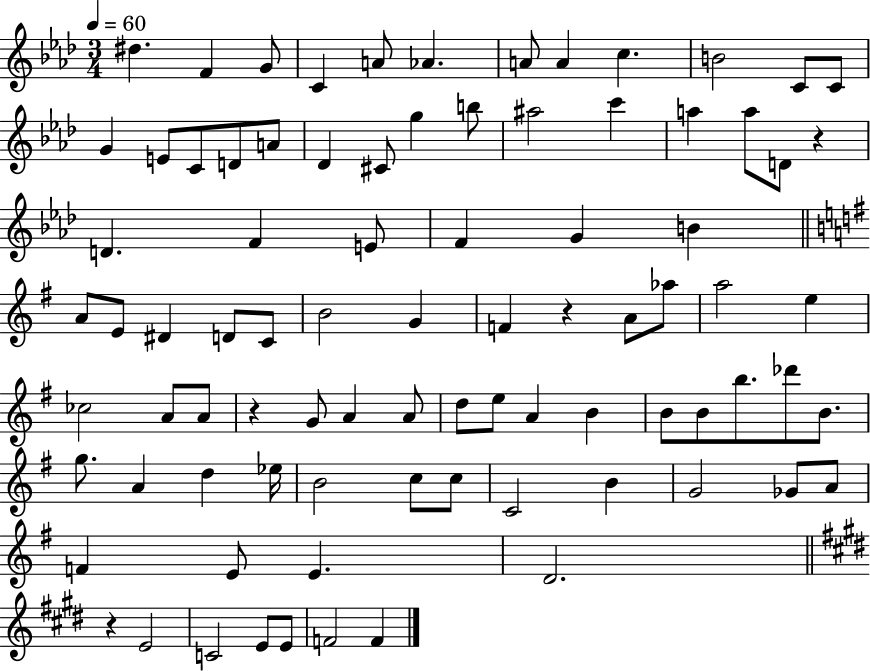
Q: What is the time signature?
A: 3/4